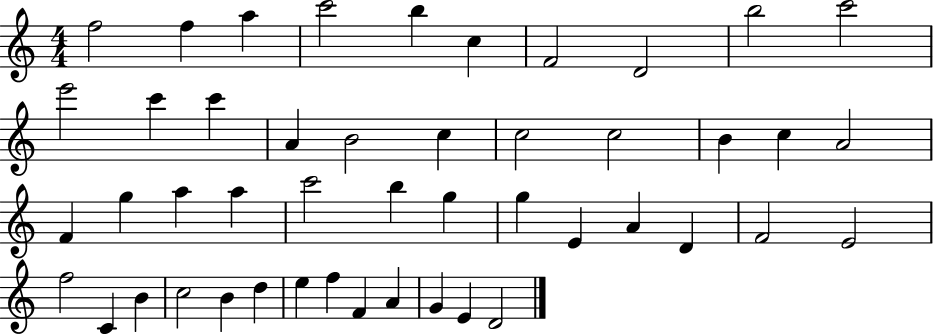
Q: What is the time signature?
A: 4/4